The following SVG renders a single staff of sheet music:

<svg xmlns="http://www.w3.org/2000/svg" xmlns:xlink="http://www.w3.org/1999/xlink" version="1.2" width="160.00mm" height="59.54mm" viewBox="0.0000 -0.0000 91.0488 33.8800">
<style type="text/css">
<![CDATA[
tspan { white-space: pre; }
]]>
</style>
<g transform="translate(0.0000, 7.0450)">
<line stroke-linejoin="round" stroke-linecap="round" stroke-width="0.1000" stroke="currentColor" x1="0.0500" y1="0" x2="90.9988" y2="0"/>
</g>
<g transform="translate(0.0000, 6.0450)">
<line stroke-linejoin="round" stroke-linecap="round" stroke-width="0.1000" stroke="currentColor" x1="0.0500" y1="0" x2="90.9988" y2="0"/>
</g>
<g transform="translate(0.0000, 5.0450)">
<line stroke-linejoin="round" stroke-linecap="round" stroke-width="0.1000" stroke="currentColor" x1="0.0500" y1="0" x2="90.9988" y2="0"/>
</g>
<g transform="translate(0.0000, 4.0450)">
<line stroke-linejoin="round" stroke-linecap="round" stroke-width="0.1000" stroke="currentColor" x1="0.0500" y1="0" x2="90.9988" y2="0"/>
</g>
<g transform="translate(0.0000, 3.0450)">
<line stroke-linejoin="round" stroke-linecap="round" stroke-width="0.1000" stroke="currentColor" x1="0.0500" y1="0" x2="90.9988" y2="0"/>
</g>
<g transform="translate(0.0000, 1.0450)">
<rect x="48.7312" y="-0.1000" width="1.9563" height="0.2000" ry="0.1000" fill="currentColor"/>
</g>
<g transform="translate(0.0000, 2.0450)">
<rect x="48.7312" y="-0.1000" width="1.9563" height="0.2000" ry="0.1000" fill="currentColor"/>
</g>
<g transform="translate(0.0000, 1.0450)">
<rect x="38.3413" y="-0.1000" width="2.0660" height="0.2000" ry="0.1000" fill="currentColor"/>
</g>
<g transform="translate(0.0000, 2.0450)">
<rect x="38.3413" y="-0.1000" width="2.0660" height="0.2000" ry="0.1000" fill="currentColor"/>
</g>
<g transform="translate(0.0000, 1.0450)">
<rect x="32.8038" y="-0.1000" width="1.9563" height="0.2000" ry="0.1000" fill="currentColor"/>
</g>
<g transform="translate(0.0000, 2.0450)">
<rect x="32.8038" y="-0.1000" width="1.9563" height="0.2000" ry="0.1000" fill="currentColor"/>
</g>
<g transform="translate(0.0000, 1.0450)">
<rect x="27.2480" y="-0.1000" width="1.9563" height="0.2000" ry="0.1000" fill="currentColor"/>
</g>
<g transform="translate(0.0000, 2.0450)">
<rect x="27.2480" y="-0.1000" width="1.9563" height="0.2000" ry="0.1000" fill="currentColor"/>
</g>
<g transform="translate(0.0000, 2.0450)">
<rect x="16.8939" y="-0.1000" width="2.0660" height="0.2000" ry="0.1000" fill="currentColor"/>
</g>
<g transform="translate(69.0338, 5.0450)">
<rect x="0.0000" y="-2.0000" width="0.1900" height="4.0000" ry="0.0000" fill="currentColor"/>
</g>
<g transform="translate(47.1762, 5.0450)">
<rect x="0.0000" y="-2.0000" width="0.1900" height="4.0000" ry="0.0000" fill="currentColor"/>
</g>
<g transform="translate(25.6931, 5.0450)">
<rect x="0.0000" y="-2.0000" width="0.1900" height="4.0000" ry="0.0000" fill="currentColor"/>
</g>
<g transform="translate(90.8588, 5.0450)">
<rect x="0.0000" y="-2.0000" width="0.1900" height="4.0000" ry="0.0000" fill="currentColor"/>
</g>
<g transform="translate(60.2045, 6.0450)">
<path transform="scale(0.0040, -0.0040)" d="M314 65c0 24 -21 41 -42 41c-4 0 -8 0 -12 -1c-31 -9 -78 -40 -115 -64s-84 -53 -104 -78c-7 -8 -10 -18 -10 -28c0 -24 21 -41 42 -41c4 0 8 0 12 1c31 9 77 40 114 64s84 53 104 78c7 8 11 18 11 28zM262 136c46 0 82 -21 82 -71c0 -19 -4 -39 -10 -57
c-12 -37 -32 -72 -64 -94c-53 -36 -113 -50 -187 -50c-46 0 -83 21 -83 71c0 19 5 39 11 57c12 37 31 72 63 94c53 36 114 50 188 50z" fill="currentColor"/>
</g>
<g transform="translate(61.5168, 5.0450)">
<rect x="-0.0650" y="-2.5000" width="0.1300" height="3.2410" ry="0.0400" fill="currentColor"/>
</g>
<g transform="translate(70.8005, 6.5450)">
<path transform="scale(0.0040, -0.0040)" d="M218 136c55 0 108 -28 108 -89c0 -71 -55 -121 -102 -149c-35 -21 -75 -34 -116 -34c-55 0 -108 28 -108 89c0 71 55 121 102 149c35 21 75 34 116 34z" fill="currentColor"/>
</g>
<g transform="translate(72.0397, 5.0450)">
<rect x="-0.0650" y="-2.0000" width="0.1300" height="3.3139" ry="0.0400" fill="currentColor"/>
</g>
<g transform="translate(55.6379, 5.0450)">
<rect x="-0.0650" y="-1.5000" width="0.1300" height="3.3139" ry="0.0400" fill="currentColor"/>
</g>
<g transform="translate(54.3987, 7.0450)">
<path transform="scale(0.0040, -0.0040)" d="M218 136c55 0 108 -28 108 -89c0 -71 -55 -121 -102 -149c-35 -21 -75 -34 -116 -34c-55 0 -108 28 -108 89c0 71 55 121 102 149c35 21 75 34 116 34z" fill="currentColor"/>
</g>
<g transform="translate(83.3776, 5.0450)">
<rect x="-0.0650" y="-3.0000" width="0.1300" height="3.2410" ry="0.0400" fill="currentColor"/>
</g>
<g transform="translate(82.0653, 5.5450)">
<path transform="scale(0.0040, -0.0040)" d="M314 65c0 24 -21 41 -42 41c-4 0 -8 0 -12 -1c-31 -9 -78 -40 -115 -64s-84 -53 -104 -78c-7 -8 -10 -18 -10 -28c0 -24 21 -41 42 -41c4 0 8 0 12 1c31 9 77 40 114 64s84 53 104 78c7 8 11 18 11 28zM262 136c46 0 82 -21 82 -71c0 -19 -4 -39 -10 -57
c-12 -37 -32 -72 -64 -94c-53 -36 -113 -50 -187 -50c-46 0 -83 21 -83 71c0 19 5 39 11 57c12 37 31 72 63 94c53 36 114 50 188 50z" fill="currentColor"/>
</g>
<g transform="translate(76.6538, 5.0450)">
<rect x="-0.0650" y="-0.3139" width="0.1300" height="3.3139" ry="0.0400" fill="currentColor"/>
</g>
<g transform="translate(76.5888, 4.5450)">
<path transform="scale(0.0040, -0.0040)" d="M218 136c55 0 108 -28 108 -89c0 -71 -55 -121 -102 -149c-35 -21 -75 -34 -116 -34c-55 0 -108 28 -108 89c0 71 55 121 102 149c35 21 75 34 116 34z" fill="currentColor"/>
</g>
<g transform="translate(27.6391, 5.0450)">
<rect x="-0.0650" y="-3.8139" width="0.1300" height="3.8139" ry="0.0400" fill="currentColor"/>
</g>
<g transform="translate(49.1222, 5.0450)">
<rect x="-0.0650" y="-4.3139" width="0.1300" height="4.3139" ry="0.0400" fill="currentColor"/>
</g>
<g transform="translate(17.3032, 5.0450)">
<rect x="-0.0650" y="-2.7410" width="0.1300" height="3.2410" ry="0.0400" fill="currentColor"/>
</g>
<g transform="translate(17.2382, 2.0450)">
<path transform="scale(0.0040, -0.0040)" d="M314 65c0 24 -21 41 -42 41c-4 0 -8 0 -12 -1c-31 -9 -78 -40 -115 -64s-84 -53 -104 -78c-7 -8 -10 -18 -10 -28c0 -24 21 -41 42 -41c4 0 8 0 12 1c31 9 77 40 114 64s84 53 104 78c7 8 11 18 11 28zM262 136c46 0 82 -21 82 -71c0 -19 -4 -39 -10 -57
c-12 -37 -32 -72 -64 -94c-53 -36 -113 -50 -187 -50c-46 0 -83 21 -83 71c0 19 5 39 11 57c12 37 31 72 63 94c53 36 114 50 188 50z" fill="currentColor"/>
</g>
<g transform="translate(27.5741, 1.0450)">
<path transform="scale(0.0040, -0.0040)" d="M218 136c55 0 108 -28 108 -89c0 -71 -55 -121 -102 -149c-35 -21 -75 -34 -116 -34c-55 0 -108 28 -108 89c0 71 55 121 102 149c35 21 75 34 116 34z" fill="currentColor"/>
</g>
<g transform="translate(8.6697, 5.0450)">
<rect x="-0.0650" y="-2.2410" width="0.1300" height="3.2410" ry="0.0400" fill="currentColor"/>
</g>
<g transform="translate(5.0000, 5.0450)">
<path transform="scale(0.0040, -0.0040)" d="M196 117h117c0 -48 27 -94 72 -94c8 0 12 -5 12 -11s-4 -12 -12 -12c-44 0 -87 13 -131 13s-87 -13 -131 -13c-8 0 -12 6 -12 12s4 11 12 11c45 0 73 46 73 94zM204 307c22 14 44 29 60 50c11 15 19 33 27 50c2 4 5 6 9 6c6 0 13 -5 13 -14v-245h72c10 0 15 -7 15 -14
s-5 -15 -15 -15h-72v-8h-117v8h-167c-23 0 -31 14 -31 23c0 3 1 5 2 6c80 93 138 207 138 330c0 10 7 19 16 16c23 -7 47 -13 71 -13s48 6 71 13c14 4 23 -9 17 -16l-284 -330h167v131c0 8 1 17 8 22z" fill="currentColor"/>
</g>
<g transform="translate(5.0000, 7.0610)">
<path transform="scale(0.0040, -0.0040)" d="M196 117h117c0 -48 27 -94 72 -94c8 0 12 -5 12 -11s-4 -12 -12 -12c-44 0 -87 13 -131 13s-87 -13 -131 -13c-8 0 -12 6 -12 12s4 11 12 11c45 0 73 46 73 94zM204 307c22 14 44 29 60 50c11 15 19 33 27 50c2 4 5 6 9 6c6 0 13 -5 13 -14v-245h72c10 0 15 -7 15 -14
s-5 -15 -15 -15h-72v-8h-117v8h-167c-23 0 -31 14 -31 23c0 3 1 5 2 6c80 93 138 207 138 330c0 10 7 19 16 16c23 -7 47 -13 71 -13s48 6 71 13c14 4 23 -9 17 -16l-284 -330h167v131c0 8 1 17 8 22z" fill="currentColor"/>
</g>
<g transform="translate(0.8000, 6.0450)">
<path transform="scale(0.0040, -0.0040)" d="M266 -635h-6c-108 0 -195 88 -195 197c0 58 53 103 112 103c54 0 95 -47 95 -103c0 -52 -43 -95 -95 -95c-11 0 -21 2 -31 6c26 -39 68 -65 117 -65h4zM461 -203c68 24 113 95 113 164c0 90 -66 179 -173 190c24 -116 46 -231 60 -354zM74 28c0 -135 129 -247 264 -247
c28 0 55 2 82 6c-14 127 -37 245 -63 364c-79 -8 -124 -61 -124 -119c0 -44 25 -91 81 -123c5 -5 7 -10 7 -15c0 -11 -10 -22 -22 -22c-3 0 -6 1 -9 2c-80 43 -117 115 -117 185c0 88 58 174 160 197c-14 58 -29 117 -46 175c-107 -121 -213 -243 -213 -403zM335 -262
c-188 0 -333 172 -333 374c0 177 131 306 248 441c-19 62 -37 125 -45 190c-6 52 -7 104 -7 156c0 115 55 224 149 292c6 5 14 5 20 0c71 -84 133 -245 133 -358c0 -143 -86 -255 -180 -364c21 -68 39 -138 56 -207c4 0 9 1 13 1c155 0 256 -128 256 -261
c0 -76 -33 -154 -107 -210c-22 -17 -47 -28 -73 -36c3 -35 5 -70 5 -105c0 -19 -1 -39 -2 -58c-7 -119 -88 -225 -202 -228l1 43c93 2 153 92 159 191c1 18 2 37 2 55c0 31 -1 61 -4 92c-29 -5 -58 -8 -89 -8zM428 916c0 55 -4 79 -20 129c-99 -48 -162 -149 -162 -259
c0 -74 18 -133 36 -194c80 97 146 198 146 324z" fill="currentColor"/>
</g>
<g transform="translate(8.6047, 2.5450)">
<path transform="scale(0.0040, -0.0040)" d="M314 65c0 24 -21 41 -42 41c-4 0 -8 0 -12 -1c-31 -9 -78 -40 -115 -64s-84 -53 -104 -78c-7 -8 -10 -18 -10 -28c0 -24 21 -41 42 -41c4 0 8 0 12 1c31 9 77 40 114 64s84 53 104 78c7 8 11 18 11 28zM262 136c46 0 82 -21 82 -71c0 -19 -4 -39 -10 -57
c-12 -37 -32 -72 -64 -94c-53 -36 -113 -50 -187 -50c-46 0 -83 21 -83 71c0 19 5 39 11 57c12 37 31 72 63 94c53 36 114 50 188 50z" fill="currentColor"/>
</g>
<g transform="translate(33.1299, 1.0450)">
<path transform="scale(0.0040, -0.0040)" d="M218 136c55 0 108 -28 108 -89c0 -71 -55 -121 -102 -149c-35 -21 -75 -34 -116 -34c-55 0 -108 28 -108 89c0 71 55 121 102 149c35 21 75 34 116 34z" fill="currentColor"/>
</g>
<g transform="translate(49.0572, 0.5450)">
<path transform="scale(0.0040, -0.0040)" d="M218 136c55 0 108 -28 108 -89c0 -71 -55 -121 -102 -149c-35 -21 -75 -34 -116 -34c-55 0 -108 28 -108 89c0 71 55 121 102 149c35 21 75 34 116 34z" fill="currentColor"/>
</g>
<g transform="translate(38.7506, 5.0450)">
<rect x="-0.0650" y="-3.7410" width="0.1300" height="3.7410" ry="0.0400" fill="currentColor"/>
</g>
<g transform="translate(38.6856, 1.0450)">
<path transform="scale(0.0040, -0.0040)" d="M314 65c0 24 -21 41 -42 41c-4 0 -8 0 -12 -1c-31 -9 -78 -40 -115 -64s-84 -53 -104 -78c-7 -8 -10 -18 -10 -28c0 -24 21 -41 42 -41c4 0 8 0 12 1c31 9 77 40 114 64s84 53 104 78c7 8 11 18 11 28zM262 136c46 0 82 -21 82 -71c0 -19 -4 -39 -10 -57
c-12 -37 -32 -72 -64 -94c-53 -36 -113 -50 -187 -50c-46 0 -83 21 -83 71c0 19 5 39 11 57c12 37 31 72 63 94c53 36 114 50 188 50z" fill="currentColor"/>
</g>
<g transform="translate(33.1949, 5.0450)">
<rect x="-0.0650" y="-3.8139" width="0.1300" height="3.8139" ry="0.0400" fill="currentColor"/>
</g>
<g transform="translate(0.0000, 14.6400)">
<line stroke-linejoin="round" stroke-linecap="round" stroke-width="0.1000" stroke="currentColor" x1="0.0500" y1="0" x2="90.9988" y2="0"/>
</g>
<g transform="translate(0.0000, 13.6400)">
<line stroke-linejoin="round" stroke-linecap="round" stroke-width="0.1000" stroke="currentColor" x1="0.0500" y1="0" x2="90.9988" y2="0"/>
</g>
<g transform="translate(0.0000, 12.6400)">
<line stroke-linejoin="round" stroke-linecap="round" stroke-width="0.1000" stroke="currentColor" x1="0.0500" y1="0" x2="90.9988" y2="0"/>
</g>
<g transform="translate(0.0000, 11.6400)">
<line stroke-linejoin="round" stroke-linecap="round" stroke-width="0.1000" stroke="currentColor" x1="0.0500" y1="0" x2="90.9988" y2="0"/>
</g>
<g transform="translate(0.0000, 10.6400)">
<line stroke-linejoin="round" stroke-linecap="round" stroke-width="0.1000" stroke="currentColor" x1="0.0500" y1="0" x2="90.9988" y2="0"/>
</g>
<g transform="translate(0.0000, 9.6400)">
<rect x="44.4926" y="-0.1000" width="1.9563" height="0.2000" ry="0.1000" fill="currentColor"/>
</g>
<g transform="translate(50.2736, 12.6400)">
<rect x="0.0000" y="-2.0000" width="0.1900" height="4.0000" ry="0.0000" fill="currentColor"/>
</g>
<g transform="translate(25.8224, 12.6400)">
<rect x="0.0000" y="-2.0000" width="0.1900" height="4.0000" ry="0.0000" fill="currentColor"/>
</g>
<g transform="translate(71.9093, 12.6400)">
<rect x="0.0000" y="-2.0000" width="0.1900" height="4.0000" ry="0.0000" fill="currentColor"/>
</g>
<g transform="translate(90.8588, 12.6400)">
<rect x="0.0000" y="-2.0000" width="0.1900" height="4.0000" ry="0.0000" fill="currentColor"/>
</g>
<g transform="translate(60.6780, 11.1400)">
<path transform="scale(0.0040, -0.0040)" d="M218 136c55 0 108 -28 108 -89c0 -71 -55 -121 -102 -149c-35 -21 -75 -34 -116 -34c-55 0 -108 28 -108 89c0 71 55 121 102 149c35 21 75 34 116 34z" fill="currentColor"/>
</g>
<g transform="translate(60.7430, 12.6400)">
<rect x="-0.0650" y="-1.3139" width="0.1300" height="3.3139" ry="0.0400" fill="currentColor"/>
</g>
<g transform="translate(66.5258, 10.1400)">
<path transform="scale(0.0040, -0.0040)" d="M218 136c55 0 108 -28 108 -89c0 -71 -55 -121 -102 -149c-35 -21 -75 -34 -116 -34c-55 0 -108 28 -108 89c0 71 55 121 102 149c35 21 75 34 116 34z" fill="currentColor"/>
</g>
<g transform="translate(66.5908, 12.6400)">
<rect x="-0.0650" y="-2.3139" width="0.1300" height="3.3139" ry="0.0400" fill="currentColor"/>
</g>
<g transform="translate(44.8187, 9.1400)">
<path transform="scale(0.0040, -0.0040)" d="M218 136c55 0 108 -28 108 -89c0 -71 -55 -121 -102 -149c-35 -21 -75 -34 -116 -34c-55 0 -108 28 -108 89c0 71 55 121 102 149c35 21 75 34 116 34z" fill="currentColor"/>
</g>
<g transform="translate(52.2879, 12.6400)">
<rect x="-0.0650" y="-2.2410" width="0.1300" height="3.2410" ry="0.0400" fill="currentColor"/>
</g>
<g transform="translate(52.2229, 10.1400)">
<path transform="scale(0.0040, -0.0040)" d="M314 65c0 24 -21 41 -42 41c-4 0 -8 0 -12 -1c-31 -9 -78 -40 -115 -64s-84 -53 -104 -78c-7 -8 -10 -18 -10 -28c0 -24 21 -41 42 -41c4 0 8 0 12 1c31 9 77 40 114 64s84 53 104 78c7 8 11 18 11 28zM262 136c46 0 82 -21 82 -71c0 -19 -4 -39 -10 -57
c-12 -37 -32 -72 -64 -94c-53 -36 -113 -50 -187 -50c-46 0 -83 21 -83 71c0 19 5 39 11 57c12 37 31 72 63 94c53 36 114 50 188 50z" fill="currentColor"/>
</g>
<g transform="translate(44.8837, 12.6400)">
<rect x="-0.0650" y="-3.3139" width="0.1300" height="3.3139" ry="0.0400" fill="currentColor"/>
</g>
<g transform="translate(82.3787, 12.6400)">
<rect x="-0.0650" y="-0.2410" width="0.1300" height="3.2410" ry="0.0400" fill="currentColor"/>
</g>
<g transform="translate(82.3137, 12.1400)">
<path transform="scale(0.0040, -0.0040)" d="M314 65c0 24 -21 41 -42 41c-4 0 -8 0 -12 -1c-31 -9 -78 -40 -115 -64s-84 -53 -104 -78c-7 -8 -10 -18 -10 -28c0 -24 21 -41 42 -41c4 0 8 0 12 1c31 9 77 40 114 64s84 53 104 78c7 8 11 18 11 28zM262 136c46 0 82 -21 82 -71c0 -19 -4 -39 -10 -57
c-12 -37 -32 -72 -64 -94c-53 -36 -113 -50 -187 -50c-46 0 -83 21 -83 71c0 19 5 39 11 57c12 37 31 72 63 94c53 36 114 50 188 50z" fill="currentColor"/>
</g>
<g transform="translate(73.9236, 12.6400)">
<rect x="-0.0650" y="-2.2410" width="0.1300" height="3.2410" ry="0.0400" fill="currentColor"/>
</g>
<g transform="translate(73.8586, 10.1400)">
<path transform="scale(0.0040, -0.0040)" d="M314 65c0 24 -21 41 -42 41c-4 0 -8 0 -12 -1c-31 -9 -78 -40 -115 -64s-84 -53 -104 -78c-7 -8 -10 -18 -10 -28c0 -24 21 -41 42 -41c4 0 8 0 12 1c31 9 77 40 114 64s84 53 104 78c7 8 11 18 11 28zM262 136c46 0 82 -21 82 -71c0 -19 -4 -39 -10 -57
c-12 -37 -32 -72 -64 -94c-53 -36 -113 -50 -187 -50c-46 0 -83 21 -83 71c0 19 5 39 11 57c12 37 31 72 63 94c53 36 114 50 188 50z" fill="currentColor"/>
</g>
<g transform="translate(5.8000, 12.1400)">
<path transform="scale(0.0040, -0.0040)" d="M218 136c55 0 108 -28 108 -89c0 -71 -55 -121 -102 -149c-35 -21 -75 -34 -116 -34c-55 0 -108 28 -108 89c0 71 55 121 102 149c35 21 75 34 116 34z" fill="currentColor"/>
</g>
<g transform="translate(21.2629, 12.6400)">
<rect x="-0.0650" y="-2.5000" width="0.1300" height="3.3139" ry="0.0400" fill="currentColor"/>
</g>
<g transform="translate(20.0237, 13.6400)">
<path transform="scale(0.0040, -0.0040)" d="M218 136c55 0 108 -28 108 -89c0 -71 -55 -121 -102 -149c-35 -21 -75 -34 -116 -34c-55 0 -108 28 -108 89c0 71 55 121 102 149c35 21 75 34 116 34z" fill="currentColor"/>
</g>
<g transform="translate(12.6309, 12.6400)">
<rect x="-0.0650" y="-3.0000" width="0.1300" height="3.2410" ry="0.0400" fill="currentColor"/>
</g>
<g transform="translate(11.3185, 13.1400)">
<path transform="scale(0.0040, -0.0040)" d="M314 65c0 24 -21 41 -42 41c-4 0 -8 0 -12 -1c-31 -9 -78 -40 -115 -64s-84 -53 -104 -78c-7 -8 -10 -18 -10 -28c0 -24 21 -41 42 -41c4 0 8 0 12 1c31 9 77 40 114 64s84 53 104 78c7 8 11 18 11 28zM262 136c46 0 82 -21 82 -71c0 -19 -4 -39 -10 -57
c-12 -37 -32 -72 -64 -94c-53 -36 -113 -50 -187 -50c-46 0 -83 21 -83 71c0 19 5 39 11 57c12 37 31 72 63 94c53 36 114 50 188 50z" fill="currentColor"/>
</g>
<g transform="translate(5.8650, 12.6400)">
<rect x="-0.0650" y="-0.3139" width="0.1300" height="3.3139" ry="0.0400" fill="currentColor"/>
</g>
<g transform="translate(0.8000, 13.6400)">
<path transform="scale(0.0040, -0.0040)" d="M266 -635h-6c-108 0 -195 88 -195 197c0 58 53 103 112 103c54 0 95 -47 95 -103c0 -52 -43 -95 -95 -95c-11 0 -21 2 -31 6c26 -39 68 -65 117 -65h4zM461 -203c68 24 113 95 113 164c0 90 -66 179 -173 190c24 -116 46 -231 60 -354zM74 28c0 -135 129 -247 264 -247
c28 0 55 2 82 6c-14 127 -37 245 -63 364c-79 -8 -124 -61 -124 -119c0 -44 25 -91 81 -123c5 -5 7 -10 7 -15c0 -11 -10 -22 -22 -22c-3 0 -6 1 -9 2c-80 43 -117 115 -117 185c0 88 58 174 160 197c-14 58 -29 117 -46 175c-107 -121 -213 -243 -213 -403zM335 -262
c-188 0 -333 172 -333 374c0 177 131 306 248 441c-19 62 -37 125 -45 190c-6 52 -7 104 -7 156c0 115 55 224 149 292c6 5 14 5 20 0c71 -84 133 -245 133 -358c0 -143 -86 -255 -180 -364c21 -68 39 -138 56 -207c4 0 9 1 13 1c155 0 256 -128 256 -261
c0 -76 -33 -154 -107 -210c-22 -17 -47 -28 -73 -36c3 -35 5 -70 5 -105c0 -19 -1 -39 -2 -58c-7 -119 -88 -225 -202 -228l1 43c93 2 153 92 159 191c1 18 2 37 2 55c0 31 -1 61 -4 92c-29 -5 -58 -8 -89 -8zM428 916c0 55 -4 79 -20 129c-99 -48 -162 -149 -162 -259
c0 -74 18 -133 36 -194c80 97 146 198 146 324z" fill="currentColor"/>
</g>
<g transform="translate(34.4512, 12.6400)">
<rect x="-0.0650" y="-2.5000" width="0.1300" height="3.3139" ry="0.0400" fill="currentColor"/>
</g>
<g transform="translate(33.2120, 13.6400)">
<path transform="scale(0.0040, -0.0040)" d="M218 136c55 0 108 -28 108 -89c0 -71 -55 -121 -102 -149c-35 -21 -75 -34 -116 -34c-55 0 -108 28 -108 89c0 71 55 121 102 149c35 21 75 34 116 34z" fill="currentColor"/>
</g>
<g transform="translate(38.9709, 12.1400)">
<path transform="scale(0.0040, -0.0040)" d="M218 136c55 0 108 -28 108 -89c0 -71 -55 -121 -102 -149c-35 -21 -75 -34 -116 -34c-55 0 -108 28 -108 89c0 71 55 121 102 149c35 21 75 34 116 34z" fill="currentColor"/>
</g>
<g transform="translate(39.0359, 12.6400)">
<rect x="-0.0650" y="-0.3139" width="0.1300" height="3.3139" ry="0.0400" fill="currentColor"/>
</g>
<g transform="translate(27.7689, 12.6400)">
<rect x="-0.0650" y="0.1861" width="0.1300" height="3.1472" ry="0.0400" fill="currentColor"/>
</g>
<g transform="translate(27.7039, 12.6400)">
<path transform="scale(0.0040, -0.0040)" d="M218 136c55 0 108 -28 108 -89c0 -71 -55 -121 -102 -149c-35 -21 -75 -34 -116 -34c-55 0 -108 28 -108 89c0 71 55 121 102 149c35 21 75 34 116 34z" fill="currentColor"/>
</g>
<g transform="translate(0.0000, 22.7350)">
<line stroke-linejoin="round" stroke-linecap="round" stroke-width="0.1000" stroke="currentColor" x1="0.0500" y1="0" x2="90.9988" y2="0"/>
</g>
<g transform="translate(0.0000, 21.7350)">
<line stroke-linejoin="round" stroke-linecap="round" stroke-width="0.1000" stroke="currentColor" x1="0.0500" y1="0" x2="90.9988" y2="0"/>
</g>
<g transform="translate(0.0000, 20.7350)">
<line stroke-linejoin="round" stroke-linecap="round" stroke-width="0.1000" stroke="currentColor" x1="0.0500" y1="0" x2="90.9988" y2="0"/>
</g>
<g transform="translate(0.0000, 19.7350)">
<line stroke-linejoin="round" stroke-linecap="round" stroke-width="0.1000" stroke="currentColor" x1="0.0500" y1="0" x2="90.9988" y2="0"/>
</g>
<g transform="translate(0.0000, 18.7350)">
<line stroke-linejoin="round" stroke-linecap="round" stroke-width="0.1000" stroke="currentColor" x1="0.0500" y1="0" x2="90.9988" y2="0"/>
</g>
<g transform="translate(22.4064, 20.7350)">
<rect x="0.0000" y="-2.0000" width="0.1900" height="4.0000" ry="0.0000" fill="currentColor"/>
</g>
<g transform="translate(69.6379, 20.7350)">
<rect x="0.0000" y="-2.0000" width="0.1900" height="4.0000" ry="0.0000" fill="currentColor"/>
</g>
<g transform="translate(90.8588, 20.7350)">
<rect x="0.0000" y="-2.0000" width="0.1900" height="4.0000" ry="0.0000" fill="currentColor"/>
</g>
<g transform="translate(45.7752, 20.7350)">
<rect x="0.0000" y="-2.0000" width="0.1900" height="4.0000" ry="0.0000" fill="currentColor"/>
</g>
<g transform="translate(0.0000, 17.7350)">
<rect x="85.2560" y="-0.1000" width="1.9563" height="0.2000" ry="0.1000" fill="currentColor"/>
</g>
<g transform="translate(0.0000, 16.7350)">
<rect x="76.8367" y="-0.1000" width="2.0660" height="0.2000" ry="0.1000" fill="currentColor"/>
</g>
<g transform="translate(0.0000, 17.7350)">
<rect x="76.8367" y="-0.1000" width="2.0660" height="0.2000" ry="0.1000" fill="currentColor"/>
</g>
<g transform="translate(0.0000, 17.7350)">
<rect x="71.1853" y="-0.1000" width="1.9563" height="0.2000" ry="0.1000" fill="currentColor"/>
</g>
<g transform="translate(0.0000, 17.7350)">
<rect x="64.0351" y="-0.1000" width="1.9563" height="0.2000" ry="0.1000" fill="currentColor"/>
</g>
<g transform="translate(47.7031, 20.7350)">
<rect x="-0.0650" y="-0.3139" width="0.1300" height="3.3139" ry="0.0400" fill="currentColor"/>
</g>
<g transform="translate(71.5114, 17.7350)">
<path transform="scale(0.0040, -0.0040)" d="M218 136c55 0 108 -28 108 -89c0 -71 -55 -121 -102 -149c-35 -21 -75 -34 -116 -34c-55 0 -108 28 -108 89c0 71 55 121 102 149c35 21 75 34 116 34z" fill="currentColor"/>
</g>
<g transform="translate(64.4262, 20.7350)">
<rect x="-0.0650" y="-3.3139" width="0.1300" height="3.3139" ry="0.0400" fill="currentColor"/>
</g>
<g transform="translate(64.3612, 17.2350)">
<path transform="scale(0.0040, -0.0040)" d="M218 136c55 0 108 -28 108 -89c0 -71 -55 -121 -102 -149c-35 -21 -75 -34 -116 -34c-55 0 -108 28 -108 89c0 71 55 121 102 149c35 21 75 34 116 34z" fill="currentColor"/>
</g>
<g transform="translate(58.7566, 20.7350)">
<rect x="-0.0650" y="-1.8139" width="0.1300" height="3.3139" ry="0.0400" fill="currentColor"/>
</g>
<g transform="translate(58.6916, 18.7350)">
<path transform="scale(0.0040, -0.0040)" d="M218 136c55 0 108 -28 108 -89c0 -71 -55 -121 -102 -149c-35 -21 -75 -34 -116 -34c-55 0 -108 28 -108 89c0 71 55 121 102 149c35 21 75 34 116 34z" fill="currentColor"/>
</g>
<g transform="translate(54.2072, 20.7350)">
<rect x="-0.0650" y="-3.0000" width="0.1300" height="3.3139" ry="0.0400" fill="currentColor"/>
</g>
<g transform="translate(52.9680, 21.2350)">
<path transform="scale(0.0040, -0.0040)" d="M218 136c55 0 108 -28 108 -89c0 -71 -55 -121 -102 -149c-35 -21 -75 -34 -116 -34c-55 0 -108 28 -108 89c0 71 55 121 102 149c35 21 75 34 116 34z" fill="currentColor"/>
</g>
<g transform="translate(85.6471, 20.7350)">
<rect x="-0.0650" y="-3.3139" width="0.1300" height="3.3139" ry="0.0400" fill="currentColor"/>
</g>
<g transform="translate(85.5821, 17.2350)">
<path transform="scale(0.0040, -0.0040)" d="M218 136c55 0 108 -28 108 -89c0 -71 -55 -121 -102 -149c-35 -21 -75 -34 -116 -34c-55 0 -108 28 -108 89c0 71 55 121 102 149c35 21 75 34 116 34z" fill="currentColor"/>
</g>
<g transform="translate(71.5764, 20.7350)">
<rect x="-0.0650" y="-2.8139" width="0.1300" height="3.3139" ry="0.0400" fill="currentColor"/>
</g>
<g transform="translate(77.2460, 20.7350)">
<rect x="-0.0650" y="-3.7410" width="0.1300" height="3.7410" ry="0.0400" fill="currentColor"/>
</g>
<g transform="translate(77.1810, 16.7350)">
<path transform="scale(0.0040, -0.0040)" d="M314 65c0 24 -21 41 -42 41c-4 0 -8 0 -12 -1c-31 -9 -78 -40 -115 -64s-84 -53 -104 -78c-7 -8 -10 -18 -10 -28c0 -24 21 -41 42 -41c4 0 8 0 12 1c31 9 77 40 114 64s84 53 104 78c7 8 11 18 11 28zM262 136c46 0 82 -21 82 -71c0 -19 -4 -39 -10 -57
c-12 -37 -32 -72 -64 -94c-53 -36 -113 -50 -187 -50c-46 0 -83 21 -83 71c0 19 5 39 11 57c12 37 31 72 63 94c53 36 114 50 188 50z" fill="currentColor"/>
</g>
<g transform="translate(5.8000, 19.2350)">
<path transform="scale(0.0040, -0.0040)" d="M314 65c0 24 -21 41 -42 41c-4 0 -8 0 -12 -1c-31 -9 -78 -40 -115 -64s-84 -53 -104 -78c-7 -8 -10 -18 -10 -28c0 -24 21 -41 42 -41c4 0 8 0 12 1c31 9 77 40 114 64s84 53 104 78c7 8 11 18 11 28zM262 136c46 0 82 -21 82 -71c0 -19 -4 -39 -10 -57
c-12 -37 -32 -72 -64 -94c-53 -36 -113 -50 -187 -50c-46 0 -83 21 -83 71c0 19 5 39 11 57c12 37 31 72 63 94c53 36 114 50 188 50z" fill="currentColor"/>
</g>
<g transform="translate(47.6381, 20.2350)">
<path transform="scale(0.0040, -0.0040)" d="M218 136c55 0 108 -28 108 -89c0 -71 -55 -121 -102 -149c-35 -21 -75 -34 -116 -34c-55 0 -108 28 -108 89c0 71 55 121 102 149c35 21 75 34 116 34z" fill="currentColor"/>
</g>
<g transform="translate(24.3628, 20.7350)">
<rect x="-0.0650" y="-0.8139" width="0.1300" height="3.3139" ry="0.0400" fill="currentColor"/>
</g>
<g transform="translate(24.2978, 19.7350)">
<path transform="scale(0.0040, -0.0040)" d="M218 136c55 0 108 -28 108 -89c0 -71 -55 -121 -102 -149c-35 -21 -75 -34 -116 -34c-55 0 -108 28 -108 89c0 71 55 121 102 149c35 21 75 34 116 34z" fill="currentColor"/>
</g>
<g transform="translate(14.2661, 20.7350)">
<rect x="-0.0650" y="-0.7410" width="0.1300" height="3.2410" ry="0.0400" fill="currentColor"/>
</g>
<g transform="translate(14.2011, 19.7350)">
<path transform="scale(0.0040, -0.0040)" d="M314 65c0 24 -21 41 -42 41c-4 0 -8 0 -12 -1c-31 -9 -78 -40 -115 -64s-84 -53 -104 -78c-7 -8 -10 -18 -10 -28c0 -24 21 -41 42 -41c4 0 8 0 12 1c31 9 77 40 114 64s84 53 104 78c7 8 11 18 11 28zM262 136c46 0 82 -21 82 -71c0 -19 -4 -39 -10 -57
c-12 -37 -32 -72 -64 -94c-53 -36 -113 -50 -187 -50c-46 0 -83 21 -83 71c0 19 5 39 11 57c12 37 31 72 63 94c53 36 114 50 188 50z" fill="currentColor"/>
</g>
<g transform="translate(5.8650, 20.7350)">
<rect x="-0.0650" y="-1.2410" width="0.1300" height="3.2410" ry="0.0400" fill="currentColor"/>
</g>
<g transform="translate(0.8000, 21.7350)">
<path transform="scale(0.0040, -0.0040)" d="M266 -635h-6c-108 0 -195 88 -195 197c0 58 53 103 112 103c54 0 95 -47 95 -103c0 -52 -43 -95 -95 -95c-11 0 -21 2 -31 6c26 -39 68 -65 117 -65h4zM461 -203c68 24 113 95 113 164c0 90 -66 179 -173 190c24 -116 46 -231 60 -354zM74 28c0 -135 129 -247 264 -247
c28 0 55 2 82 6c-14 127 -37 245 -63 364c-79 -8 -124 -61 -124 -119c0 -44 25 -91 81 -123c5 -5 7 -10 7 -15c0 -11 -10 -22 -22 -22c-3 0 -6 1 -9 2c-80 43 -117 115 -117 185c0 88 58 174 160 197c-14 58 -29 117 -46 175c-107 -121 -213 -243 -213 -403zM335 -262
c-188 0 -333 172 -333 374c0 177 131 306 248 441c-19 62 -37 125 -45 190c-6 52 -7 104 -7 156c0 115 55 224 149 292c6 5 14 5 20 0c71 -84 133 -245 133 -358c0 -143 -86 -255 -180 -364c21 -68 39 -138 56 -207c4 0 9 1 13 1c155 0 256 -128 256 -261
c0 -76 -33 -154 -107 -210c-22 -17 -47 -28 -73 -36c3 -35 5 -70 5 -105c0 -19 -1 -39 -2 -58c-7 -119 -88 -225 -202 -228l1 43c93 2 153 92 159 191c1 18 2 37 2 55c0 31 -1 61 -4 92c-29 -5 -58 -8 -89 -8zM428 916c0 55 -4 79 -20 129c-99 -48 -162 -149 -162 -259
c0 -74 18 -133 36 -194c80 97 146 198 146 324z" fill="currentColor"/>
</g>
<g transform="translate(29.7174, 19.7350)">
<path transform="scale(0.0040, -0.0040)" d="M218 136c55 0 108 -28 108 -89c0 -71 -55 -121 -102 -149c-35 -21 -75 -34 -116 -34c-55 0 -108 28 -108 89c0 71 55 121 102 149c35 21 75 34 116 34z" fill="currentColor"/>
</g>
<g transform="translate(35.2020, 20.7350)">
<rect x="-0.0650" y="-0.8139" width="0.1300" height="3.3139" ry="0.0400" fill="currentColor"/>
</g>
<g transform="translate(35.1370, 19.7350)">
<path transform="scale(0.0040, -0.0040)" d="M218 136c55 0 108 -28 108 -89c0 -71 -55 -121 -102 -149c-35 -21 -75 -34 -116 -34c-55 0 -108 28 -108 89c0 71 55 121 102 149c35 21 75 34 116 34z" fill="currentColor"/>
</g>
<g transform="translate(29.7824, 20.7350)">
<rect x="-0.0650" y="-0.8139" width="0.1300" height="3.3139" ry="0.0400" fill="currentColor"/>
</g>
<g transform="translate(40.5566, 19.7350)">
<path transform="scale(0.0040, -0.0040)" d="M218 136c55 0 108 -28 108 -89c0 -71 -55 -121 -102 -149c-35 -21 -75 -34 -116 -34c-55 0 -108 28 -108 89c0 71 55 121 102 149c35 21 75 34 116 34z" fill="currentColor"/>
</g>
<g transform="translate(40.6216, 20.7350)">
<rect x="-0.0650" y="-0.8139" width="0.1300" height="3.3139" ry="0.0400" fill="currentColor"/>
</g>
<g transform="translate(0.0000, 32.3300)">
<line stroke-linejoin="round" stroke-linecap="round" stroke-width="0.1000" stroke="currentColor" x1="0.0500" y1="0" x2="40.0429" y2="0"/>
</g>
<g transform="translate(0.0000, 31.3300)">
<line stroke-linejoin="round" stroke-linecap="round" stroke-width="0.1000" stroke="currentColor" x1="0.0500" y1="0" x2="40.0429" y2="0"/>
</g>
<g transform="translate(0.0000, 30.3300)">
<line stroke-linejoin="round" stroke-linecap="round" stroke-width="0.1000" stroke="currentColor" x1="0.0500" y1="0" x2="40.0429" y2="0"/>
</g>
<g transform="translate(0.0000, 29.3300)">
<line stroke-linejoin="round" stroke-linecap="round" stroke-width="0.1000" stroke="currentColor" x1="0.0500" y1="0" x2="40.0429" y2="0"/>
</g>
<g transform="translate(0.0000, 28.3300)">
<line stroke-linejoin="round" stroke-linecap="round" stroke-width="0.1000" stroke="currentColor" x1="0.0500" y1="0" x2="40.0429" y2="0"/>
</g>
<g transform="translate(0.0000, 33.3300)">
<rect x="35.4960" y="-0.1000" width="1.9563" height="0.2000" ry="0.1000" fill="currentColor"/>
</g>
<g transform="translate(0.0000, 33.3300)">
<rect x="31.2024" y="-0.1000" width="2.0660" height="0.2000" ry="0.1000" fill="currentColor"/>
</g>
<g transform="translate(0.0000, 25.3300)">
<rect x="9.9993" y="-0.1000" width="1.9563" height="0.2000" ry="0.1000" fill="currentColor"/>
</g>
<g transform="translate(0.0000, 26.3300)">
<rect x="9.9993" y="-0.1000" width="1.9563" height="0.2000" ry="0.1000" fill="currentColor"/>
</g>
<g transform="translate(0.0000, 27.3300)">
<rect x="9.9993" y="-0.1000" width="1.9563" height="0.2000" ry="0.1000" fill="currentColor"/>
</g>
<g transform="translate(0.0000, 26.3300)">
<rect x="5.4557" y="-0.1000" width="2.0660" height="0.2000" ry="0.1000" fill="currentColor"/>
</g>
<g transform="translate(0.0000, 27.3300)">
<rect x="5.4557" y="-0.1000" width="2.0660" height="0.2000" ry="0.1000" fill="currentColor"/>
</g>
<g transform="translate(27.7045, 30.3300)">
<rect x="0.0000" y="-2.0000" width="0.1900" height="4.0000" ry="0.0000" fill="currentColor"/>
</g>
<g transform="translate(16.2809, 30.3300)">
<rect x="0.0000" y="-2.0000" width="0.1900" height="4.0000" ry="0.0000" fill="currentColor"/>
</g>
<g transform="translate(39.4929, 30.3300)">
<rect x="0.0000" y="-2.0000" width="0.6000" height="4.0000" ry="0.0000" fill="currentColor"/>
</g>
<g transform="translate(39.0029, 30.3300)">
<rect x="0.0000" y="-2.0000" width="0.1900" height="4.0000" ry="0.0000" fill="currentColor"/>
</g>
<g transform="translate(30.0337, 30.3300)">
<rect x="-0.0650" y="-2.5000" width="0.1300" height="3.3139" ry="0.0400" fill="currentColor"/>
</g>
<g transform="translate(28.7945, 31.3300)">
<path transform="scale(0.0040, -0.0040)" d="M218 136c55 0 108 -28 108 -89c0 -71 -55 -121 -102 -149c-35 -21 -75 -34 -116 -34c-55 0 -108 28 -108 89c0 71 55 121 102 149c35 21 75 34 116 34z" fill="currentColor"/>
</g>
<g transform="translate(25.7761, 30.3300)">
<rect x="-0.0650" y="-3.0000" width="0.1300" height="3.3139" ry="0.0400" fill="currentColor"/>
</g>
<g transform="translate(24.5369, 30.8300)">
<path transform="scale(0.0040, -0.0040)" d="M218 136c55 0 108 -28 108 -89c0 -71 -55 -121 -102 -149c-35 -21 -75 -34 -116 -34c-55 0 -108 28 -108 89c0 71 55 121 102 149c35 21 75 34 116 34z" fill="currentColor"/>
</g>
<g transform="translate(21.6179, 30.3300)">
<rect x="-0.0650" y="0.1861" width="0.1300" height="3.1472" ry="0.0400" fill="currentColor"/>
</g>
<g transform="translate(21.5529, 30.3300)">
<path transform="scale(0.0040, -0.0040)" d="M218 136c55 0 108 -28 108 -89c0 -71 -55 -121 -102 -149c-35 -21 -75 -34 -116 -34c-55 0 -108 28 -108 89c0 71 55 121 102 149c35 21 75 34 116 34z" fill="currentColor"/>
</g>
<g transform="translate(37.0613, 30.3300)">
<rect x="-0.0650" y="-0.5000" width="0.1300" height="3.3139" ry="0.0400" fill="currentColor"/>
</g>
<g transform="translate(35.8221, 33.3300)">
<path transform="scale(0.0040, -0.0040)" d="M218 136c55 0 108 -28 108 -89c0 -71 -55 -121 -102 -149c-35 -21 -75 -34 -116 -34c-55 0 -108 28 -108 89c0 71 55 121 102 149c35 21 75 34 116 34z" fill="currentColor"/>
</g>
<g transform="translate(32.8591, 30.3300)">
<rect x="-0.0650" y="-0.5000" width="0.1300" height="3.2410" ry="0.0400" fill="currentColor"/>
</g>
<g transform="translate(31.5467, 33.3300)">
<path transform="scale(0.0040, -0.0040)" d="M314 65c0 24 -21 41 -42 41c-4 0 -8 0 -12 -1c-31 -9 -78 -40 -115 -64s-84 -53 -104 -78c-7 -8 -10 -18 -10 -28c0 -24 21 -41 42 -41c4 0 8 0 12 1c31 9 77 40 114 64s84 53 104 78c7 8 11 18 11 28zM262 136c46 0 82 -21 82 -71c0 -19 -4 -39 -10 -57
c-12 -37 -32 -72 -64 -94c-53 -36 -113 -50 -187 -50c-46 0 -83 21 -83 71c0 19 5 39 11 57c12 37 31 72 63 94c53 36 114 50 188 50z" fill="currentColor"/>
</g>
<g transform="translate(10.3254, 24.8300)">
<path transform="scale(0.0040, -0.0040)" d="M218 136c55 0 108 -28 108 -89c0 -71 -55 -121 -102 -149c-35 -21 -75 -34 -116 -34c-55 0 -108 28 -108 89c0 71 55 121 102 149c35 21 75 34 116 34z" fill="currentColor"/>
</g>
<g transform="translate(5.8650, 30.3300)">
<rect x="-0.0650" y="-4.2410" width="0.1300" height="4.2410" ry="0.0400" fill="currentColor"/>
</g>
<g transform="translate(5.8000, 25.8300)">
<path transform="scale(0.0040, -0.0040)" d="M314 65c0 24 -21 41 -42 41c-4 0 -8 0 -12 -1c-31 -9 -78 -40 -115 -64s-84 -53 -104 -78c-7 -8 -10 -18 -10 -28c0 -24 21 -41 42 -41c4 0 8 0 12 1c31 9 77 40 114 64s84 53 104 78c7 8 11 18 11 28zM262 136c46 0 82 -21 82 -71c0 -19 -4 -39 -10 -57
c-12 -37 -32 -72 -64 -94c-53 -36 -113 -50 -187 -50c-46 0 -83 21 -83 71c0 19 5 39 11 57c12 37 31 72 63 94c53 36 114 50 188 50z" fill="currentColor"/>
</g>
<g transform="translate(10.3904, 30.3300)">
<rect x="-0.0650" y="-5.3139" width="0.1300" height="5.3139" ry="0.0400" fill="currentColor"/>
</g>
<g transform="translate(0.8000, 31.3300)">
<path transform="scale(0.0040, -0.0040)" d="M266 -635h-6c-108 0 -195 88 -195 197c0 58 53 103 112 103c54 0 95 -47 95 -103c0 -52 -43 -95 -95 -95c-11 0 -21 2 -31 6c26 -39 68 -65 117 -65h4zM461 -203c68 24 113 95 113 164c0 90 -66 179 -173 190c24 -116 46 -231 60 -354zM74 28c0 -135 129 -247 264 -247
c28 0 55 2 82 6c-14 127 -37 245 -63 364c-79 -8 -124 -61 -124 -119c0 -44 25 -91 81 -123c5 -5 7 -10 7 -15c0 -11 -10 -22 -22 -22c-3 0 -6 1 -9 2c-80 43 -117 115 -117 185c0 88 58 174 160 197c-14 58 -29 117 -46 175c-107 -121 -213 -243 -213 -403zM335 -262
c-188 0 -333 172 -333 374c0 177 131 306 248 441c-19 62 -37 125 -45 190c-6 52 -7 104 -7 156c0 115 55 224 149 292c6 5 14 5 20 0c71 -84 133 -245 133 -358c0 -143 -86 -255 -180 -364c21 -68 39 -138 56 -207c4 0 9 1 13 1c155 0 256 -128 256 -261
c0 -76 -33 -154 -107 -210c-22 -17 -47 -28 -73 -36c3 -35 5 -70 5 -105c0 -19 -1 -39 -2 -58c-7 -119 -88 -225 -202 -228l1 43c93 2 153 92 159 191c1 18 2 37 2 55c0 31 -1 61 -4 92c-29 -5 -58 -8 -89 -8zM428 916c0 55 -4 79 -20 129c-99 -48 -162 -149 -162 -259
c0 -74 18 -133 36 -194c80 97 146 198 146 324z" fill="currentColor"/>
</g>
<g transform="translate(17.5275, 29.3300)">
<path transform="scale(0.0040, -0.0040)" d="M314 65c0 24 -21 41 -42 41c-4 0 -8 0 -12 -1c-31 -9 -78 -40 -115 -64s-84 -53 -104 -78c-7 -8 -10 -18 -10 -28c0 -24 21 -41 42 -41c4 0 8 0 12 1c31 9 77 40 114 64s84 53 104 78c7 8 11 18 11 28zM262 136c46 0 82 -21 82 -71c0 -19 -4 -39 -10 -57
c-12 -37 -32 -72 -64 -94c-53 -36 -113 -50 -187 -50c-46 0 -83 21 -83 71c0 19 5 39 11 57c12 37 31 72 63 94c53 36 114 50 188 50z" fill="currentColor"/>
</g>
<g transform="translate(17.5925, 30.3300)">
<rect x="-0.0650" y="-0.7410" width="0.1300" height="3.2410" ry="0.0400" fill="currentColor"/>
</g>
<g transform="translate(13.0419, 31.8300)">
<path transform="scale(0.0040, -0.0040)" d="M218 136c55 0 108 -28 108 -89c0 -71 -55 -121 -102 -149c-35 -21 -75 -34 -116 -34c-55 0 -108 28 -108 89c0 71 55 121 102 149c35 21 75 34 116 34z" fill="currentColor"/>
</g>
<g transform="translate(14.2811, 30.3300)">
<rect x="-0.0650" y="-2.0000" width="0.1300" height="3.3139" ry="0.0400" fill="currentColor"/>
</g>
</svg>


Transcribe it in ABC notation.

X:1
T:
M:4/4
L:1/8
K:C
g4 a4 | c'2 c'2 c'4 | d'2 E2 G4 | F2 c2 A4 |
c2 A4 G2 | B2 G2 c2 b2 | g4 e2 g2 | g4 c4 |
e4 d4 | d2 d2 d2 d2 | c2 A2 f2 b2 | a2 c'4 b2 |
d'4 f'2 F2 | d4 B2 A2 | G2 C4 C2 |]